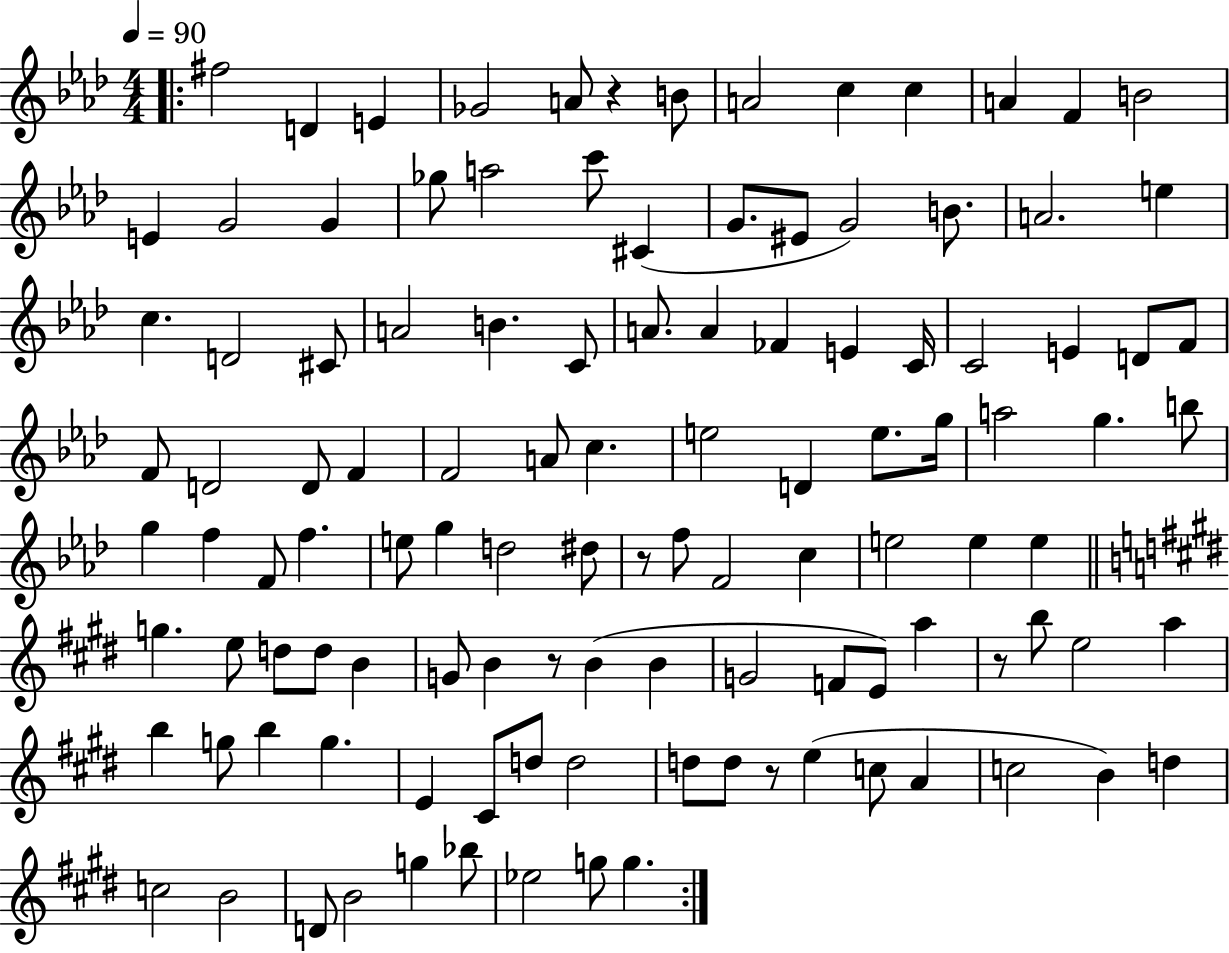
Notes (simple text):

F#5/h D4/q E4/q Gb4/h A4/e R/q B4/e A4/h C5/q C5/q A4/q F4/q B4/h E4/q G4/h G4/q Gb5/e A5/h C6/e C#4/q G4/e. E#4/e G4/h B4/e. A4/h. E5/q C5/q. D4/h C#4/e A4/h B4/q. C4/e A4/e. A4/q Fb4/q E4/q C4/s C4/h E4/q D4/e F4/e F4/e D4/h D4/e F4/q F4/h A4/e C5/q. E5/h D4/q E5/e. G5/s A5/h G5/q. B5/e G5/q F5/q F4/e F5/q. E5/e G5/q D5/h D#5/e R/e F5/e F4/h C5/q E5/h E5/q E5/q G5/q. E5/e D5/e D5/e B4/q G4/e B4/q R/e B4/q B4/q G4/h F4/e E4/e A5/q R/e B5/e E5/h A5/q B5/q G5/e B5/q G5/q. E4/q C#4/e D5/e D5/h D5/e D5/e R/e E5/q C5/e A4/q C5/h B4/q D5/q C5/h B4/h D4/e B4/h G5/q Bb5/e Eb5/h G5/e G5/q.